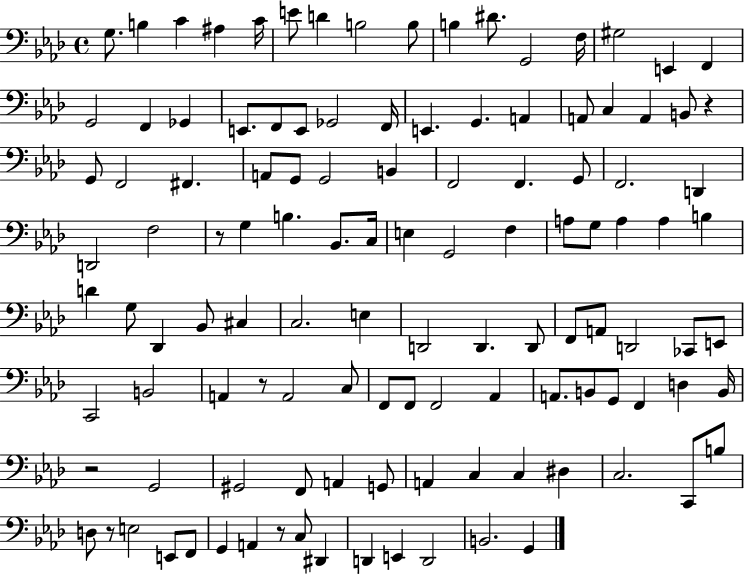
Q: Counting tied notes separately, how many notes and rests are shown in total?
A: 118